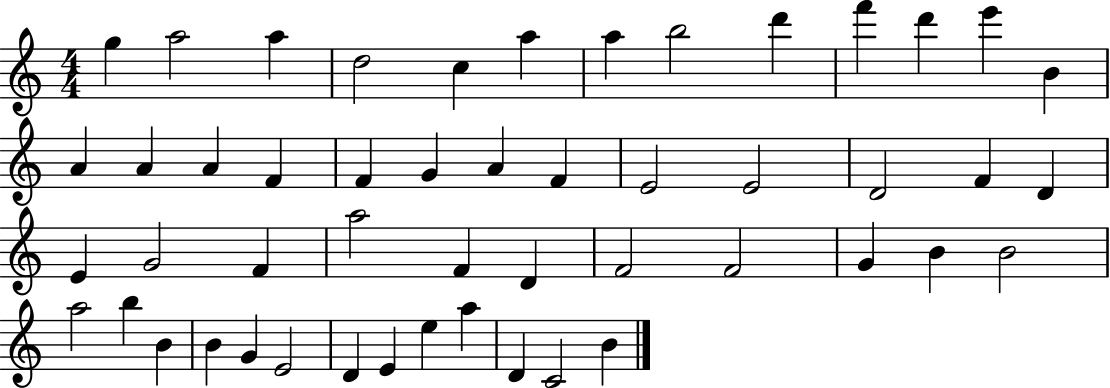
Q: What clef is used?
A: treble